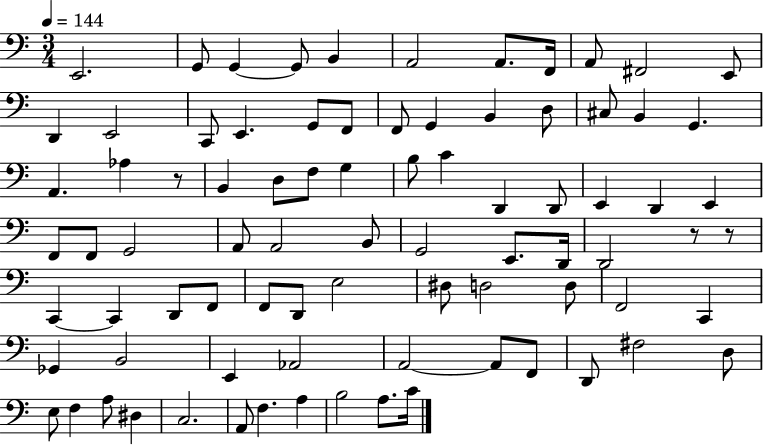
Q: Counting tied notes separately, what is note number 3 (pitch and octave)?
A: G2